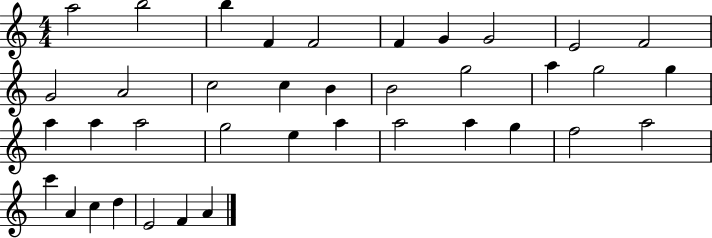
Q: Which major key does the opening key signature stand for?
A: C major